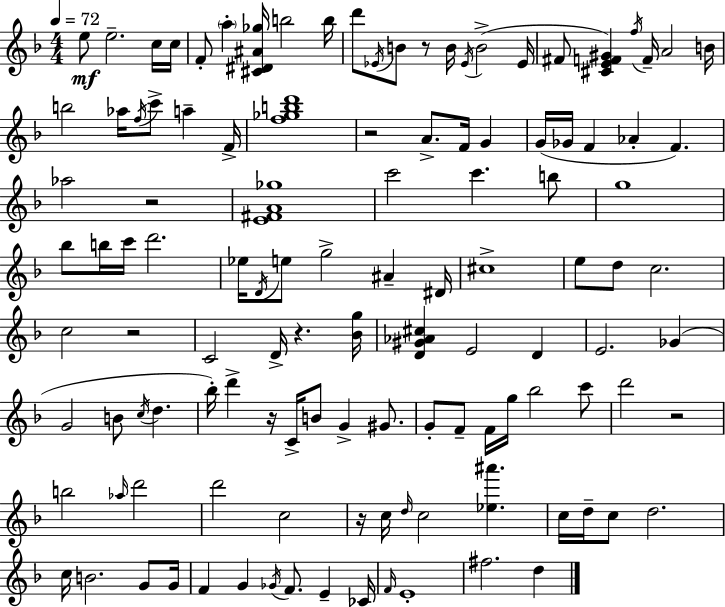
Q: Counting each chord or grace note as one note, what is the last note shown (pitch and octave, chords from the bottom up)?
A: D5